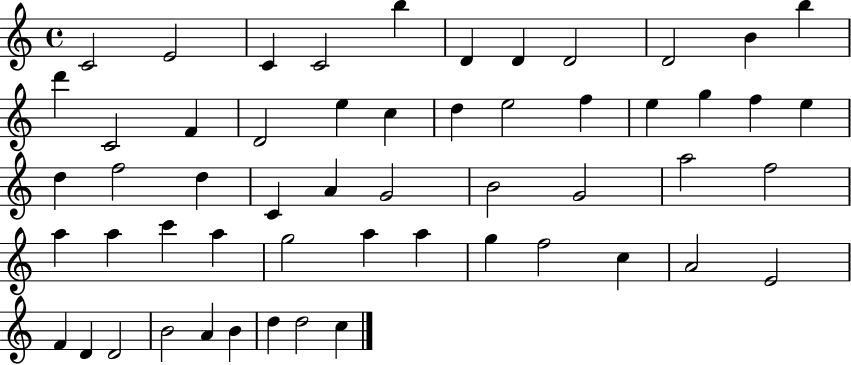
X:1
T:
M:C
L:1/8
K:C
C4 E4 | C2 C4 b2 | D2 D2 D4 | D4 B2 b2 |
d'2 C4 F2 | D4 e2 c2 | d2 e4 f2 | e2 g2 f2 e2 |
d2 f4 d2 | C2 A2 G4 | B4 G4 | a4 f4 |
a2 a2 c'2 a2 | g4 a2 a2 | g2 f4 c2 | A4 E4 |
F2 D2 D4 | B4 A2 B2 | d2 d4 c2 |]